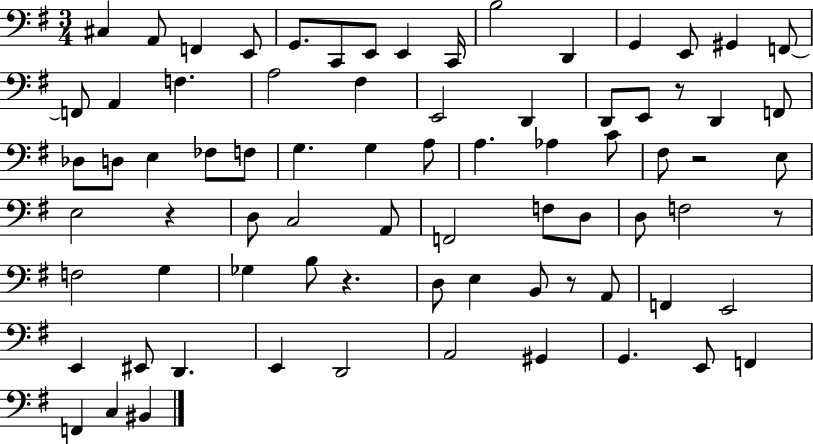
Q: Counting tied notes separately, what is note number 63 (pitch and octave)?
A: D2